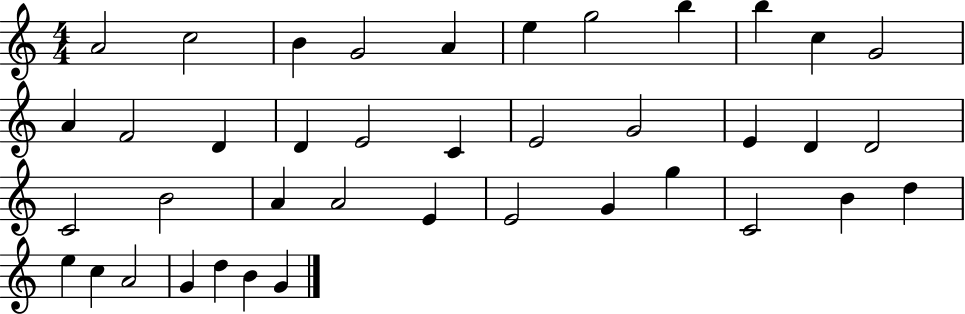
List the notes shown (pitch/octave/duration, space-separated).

A4/h C5/h B4/q G4/h A4/q E5/q G5/h B5/q B5/q C5/q G4/h A4/q F4/h D4/q D4/q E4/h C4/q E4/h G4/h E4/q D4/q D4/h C4/h B4/h A4/q A4/h E4/q E4/h G4/q G5/q C4/h B4/q D5/q E5/q C5/q A4/h G4/q D5/q B4/q G4/q